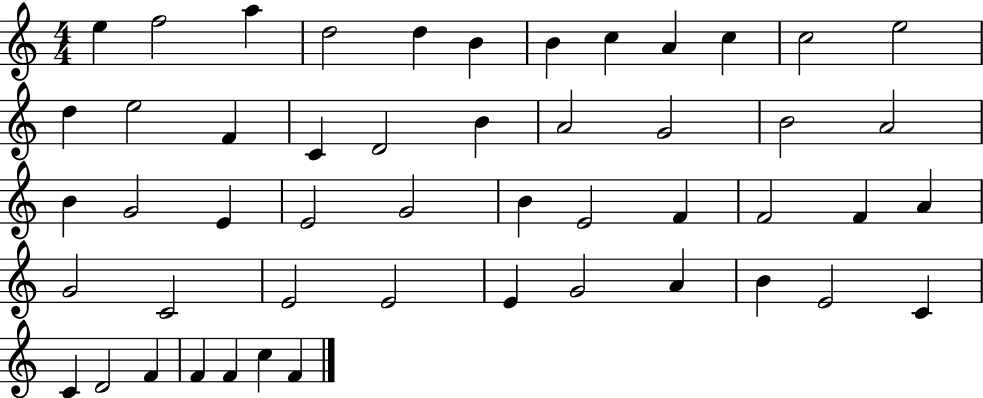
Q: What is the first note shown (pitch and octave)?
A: E5